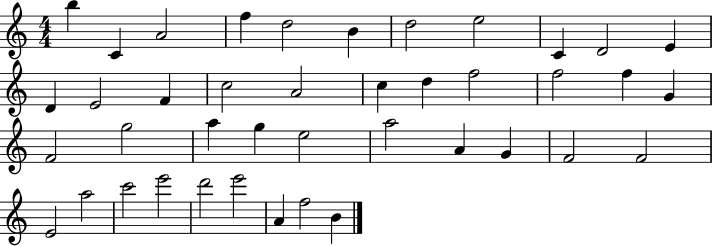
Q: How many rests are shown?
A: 0